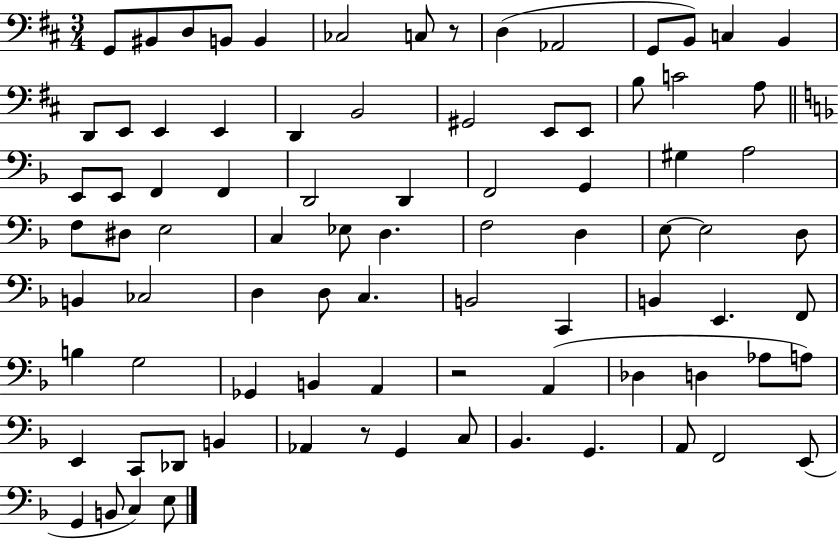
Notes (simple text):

G2/e B#2/e D3/e B2/e B2/q Cb3/h C3/e R/e D3/q Ab2/h G2/e B2/e C3/q B2/q D2/e E2/e E2/q E2/q D2/q B2/h G#2/h E2/e E2/e B3/e C4/h A3/e E2/e E2/e F2/q F2/q D2/h D2/q F2/h G2/q G#3/q A3/h F3/e D#3/e E3/h C3/q Eb3/e D3/q. F3/h D3/q E3/e E3/h D3/e B2/q Cb3/h D3/q D3/e C3/q. B2/h C2/q B2/q E2/q. F2/e B3/q G3/h Gb2/q B2/q A2/q R/h A2/q Db3/q D3/q Ab3/e A3/e E2/q C2/e Db2/e B2/q Ab2/q R/e G2/q C3/e Bb2/q. G2/q. A2/e F2/h E2/e G2/q B2/e C3/q E3/e